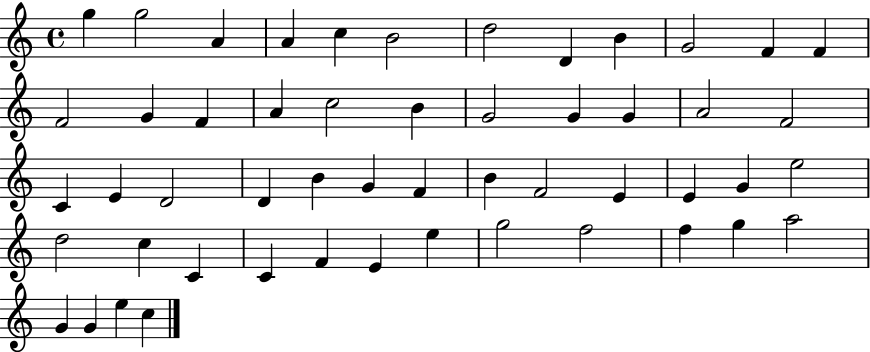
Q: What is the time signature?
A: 4/4